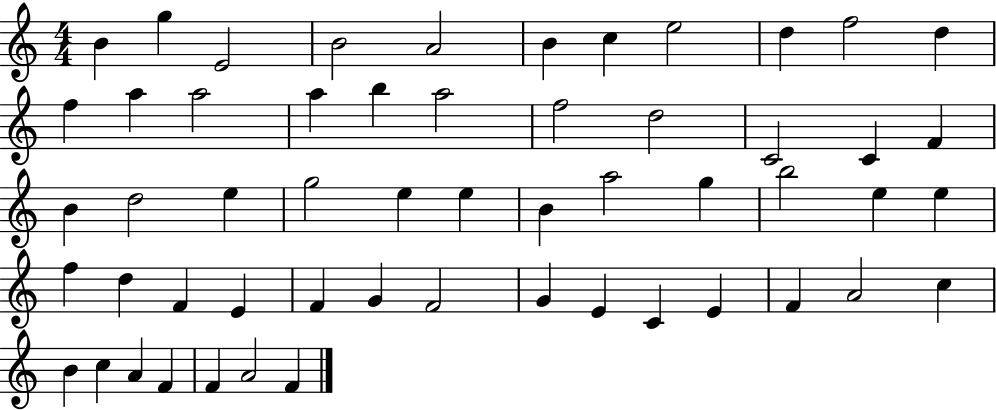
X:1
T:
M:4/4
L:1/8
K:C
B2 g2 E4 | B4 A4 | B2 c2 e4 | d2 f4 d2 |
f2 a2 a4 | a2 b2 a4 | f4 d4 | C4 C2 F2 |
B2 d4 e2 | g4 e2 e2 | B2 a4 g2 | b4 e2 e2 |
f2 d2 F2 E2 | F2 G2 F4 | G2 E2 C2 E2 | F2 A4 c2 |
B2 c2 A2 F2 | F2 A4 F2 |]